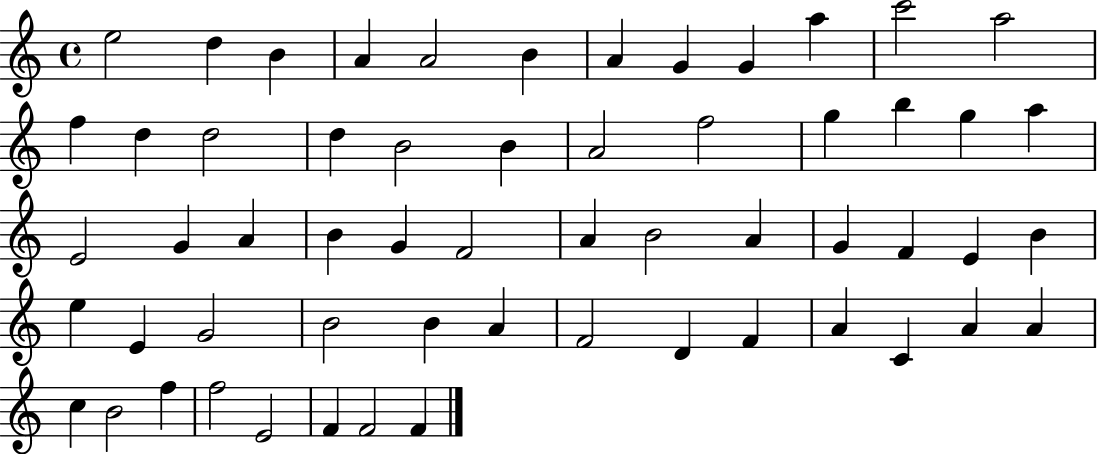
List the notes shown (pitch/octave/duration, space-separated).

E5/h D5/q B4/q A4/q A4/h B4/q A4/q G4/q G4/q A5/q C6/h A5/h F5/q D5/q D5/h D5/q B4/h B4/q A4/h F5/h G5/q B5/q G5/q A5/q E4/h G4/q A4/q B4/q G4/q F4/h A4/q B4/h A4/q G4/q F4/q E4/q B4/q E5/q E4/q G4/h B4/h B4/q A4/q F4/h D4/q F4/q A4/q C4/q A4/q A4/q C5/q B4/h F5/q F5/h E4/h F4/q F4/h F4/q